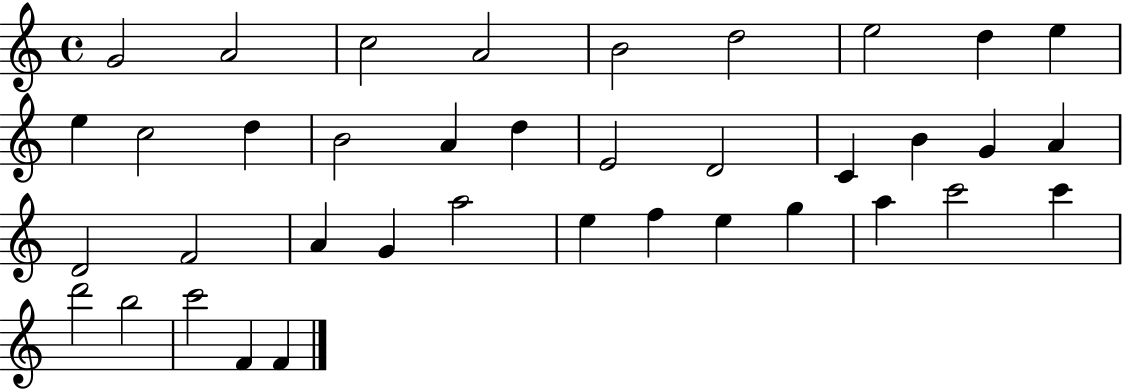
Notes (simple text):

G4/h A4/h C5/h A4/h B4/h D5/h E5/h D5/q E5/q E5/q C5/h D5/q B4/h A4/q D5/q E4/h D4/h C4/q B4/q G4/q A4/q D4/h F4/h A4/q G4/q A5/h E5/q F5/q E5/q G5/q A5/q C6/h C6/q D6/h B5/h C6/h F4/q F4/q